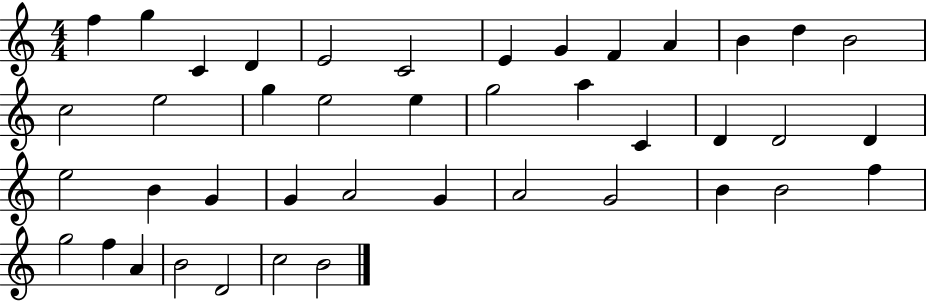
{
  \clef treble
  \numericTimeSignature
  \time 4/4
  \key c \major
  f''4 g''4 c'4 d'4 | e'2 c'2 | e'4 g'4 f'4 a'4 | b'4 d''4 b'2 | \break c''2 e''2 | g''4 e''2 e''4 | g''2 a''4 c'4 | d'4 d'2 d'4 | \break e''2 b'4 g'4 | g'4 a'2 g'4 | a'2 g'2 | b'4 b'2 f''4 | \break g''2 f''4 a'4 | b'2 d'2 | c''2 b'2 | \bar "|."
}